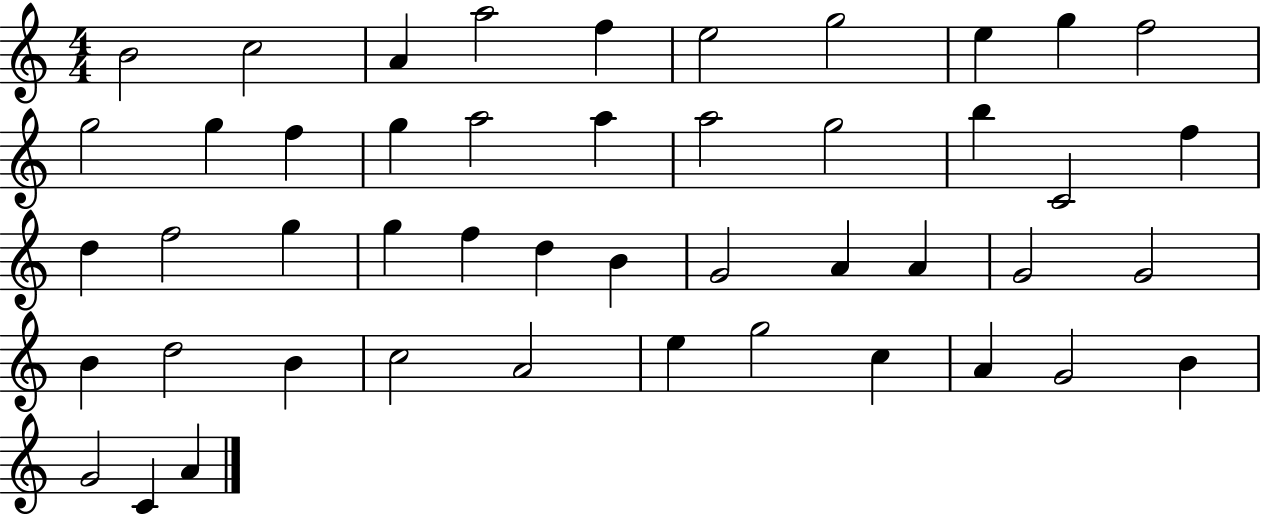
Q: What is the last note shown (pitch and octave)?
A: A4